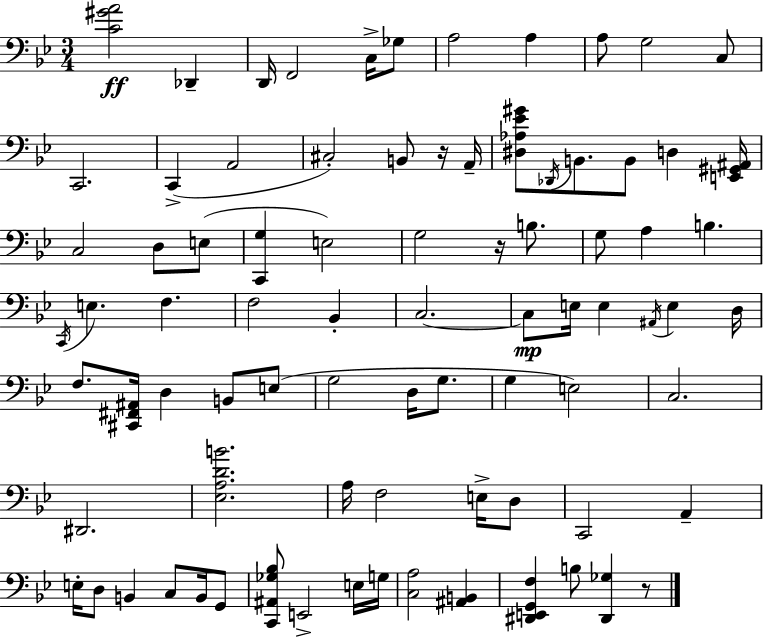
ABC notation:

X:1
T:
M:3/4
L:1/8
K:Bb clef=bass
!ff![C^GA]4 !tenuto!_D,,2 | D,,/2 F,,4 !accent!C,/2 _G, | A,4 A,2 | A, G,4 C, |
C,,6 | (!accent!C,,2 A,,4 | .^C,4) =B,, z/2 !tenuto!A,,/2 | [^D,_A,E^G] {/_D,,/2} =B,,3/2 =B,, =D,2 [=E,,^G,,^A,,]/2 |
C,4 D, (=E, | [C,,G,]2 =E,4) | G,4 z/2 =B,3/2 | G, A,2 =B,3 |
{/C,,/2} =E,3 F,3 | F,4 .B,,2 | C,6- | !mp!C, =E,/2 =E,2 {/^A,,/2} =E,2 D,/2 |
F,3/2 [^C,,^F,,^A,,]/2 D,2 =B,, (=E, | G,4 D,/2 G,3/2 | G,2 =E,4) | C,6 |
^D,,6 | [E,A,D=B]6 | A,/2 F,4 !accent!=E,/2 D, | C,,4 !tenuto!A,,2 |
.=E,/2 D, =B,,2 C, =B,,/2 G,, | [C,,^A,,_G,B,] !accent!=E,,4 =E,/2 =G,/2 | [C,A,]4 [^A,,=B,,]2 | [^D,,=E,,G,,F,]2 =B, [^D,,_G,]2 z |]